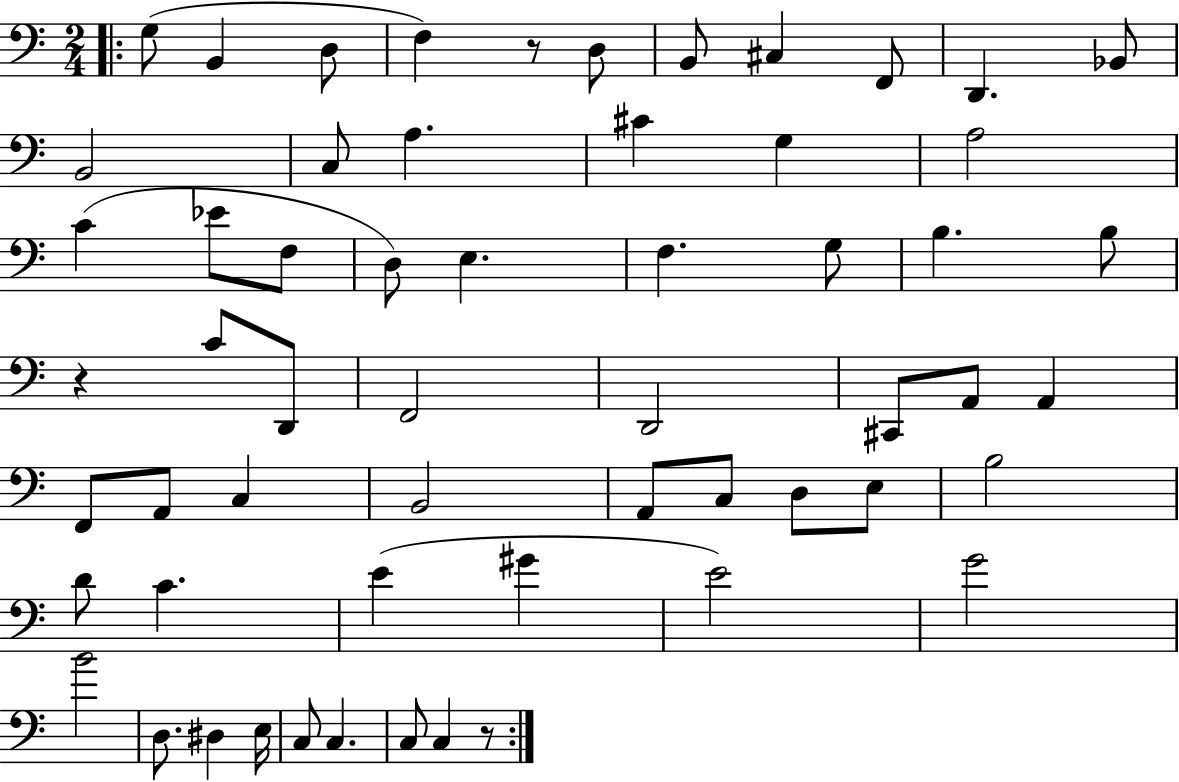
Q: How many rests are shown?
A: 3